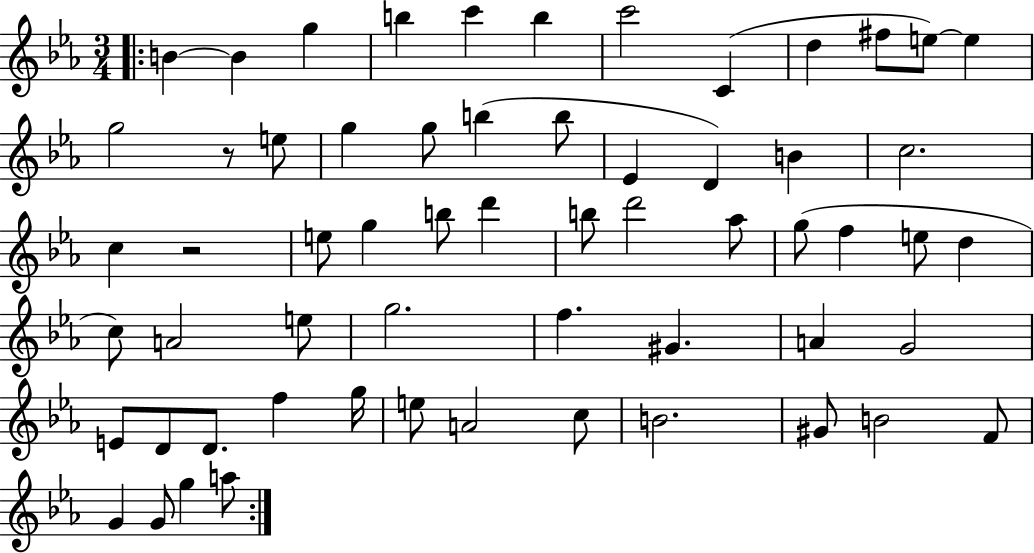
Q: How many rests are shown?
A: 2